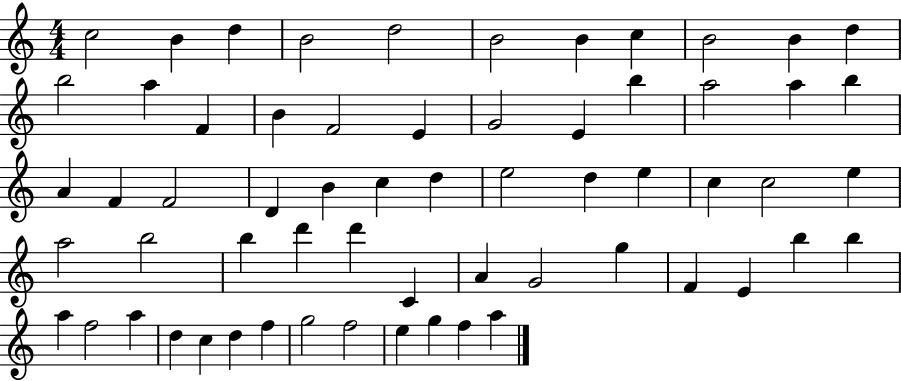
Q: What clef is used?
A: treble